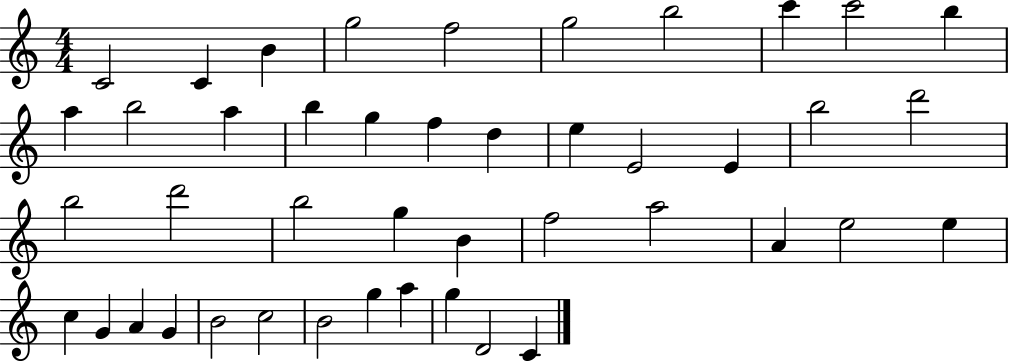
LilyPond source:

{
  \clef treble
  \numericTimeSignature
  \time 4/4
  \key c \major
  c'2 c'4 b'4 | g''2 f''2 | g''2 b''2 | c'''4 c'''2 b''4 | \break a''4 b''2 a''4 | b''4 g''4 f''4 d''4 | e''4 e'2 e'4 | b''2 d'''2 | \break b''2 d'''2 | b''2 g''4 b'4 | f''2 a''2 | a'4 e''2 e''4 | \break c''4 g'4 a'4 g'4 | b'2 c''2 | b'2 g''4 a''4 | g''4 d'2 c'4 | \break \bar "|."
}